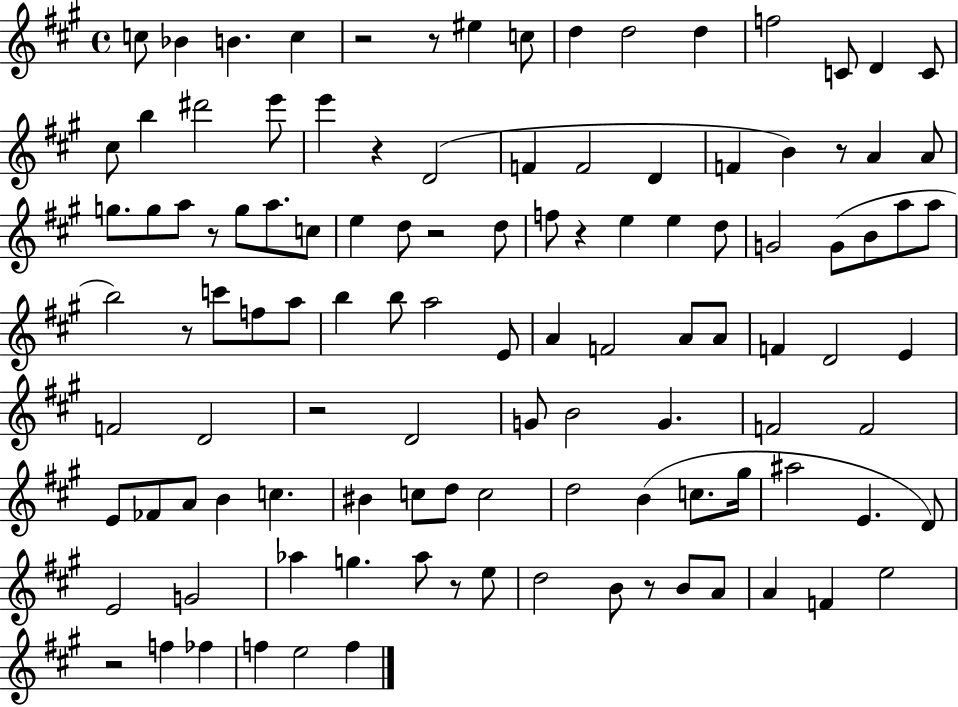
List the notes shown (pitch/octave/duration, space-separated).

C5/e Bb4/q B4/q. C5/q R/h R/e E#5/q C5/e D5/q D5/h D5/q F5/h C4/e D4/q C4/e C#5/e B5/q D#6/h E6/e E6/q R/q D4/h F4/q F4/h D4/q F4/q B4/q R/e A4/q A4/e G5/e. G5/e A5/e R/e G5/e A5/e. C5/e E5/q D5/e R/h D5/e F5/e R/q E5/q E5/q D5/e G4/h G4/e B4/e A5/e A5/e B5/h R/e C6/e F5/e A5/e B5/q B5/e A5/h E4/e A4/q F4/h A4/e A4/e F4/q D4/h E4/q F4/h D4/h R/h D4/h G4/e B4/h G4/q. F4/h F4/h E4/e Fb4/e A4/e B4/q C5/q. B#4/q C5/e D5/e C5/h D5/h B4/q C5/e. G#5/s A#5/h E4/q. D4/e E4/h G4/h Ab5/q G5/q. Ab5/e R/e E5/e D5/h B4/e R/e B4/e A4/e A4/q F4/q E5/h R/h F5/q Fb5/q F5/q E5/h F5/q